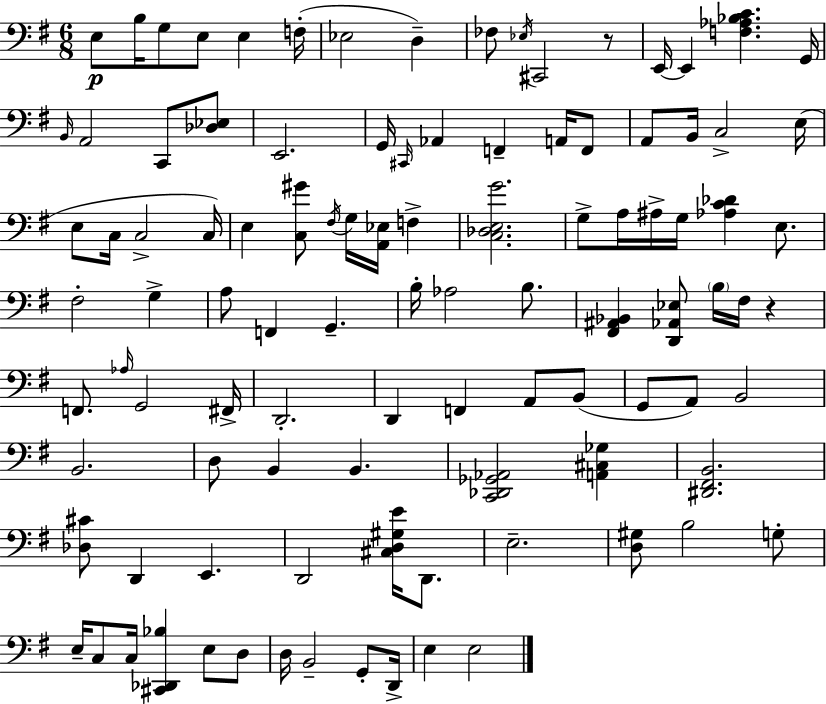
{
  \clef bass
  \numericTimeSignature
  \time 6/8
  \key g \major
  e8\p b16 g8 e8 e4 f16-.( | ees2 d4--) | fes8 \acciaccatura { ees16 } cis,2 r8 | e,16~ e,4 <f aes bes c'>4. g,16 | \break \grace { b,16 } a,2 c,8 <des ees>8 | e,2. | g,16 \grace { cis,16 } aes,4 f,4-- a,16 f,8 | a,8 b,16 c2-> e16( | \break e8 c16 c2-> c16) | e4 <c gis'>8 \acciaccatura { fis16 } g16 <a, ees>16 f4-> | <c des e g'>2. | g8-> a16 ais16-> g16 <aes c' des'>4 e8. | \break fis2-. g4-> | a8 f,4 g,4.-- | b16-. aes2 b8. | <fis, ais, bes,>4 <d, aes, ees>8 \parenthesize b16 fis16 r4 | \break f,8. \grace { aes16 } g,2 fis,16-> | d,2.-. | d,4 f,4 a,8 b,8( | g,8 a,8) b,2 | \break b,2. | d8 b,4 b,4. | <c, des, ges, aes,>2 <a, cis ges>4 | <dis, fis, b,>2. | \break <des cis'>8 d,4 e,4. | d,2 <cis d gis e'>16 d,8. | e2.-- | <d gis>8 b2 g8-. | \break e16-- c8 c16 <cis, des, bes>4 e8 d8 | d16 b,2-- g,8-. d,16-> | e4 e2 | \bar "|."
}